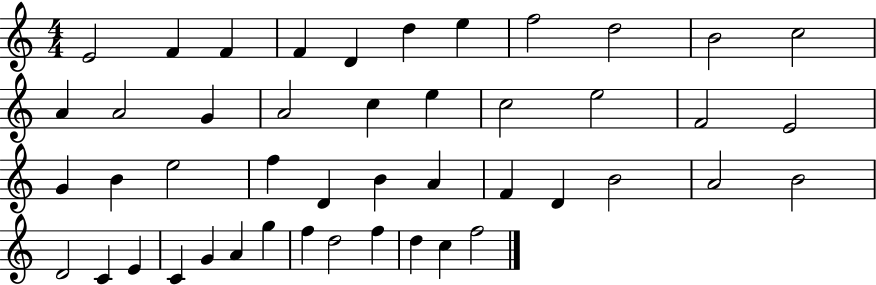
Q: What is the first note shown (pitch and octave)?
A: E4